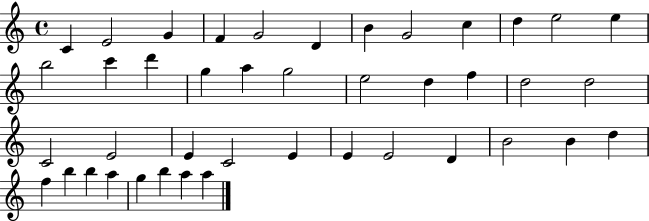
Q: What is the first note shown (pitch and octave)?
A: C4